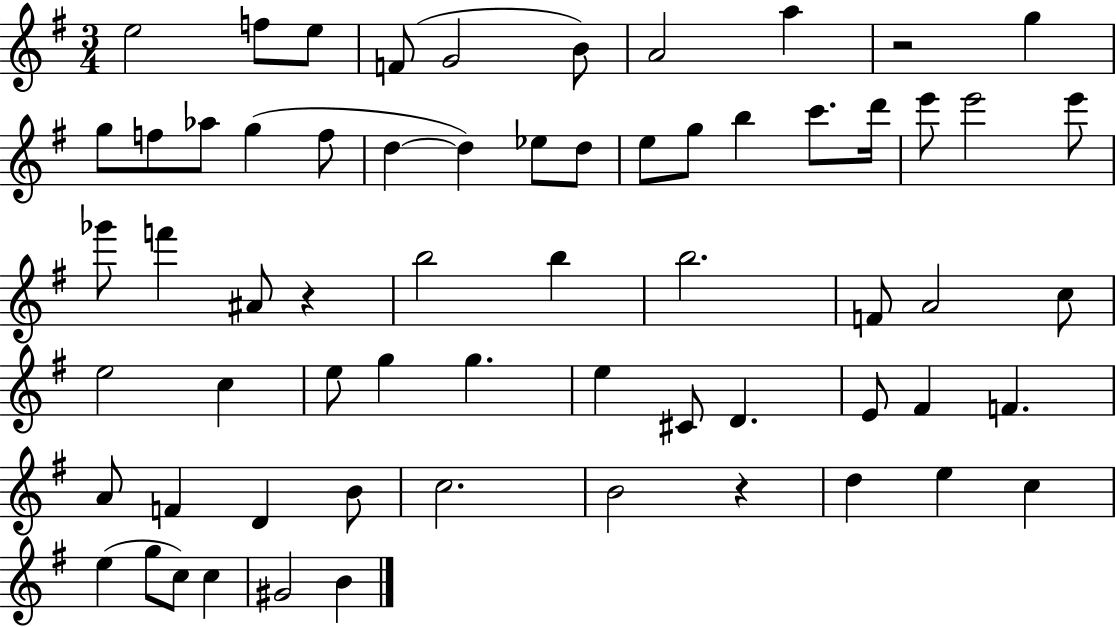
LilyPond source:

{
  \clef treble
  \numericTimeSignature
  \time 3/4
  \key g \major
  e''2 f''8 e''8 | f'8( g'2 b'8) | a'2 a''4 | r2 g''4 | \break g''8 f''8 aes''8 g''4( f''8 | d''4~ d''4) ees''8 d''8 | e''8 g''8 b''4 c'''8. d'''16 | e'''8 e'''2 e'''8 | \break ges'''8 f'''4 ais'8 r4 | b''2 b''4 | b''2. | f'8 a'2 c''8 | \break e''2 c''4 | e''8 g''4 g''4. | e''4 cis'8 d'4. | e'8 fis'4 f'4. | \break a'8 f'4 d'4 b'8 | c''2. | b'2 r4 | d''4 e''4 c''4 | \break e''4( g''8 c''8) c''4 | gis'2 b'4 | \bar "|."
}